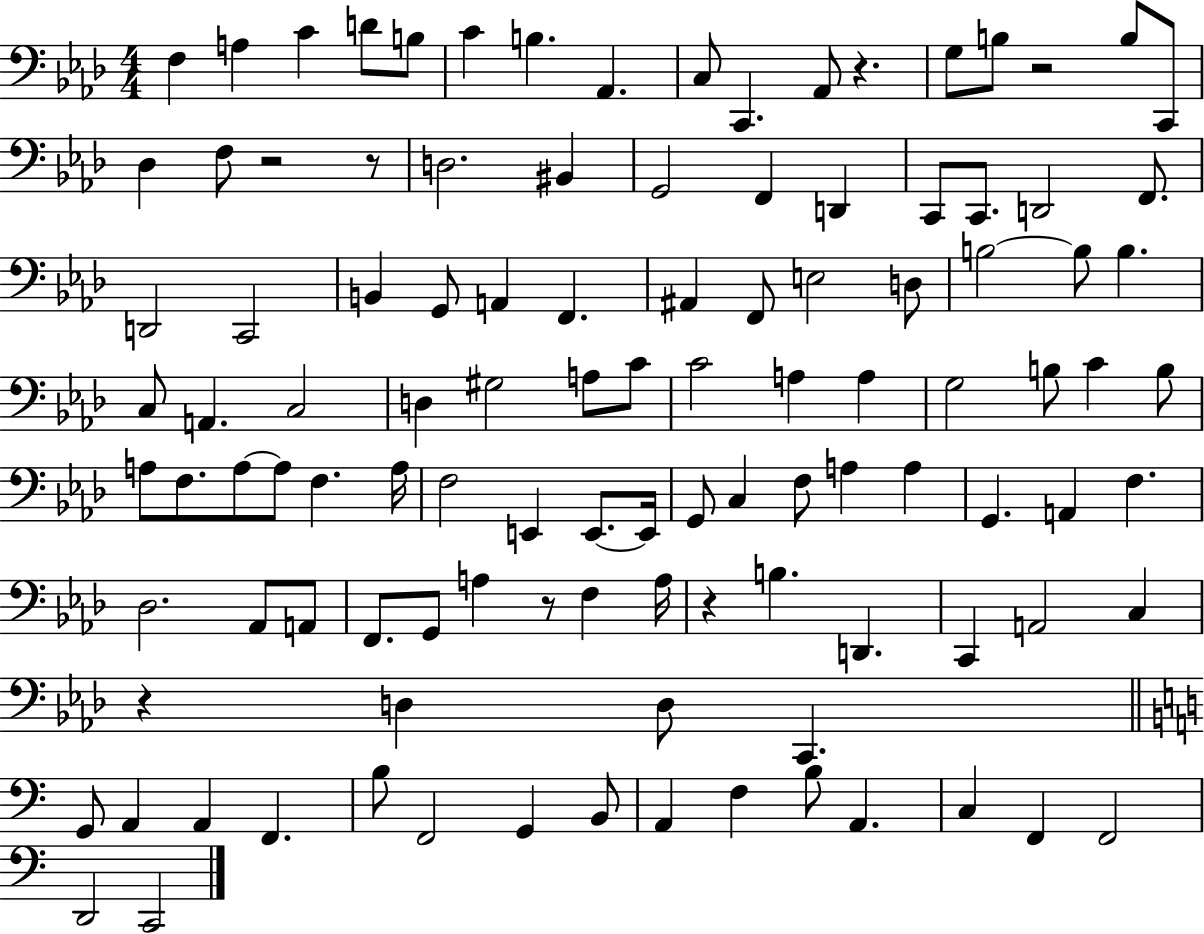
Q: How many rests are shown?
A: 7